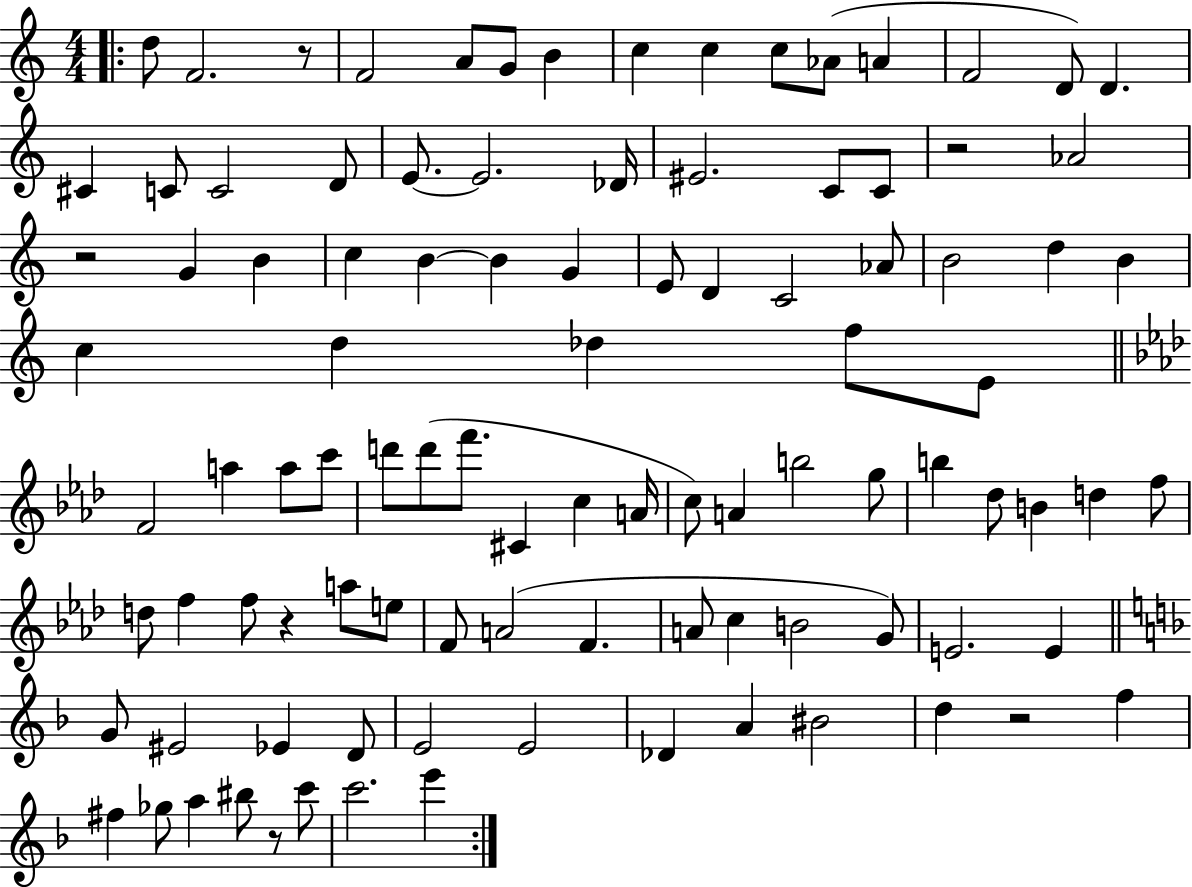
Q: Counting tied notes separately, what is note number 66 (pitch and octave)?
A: A5